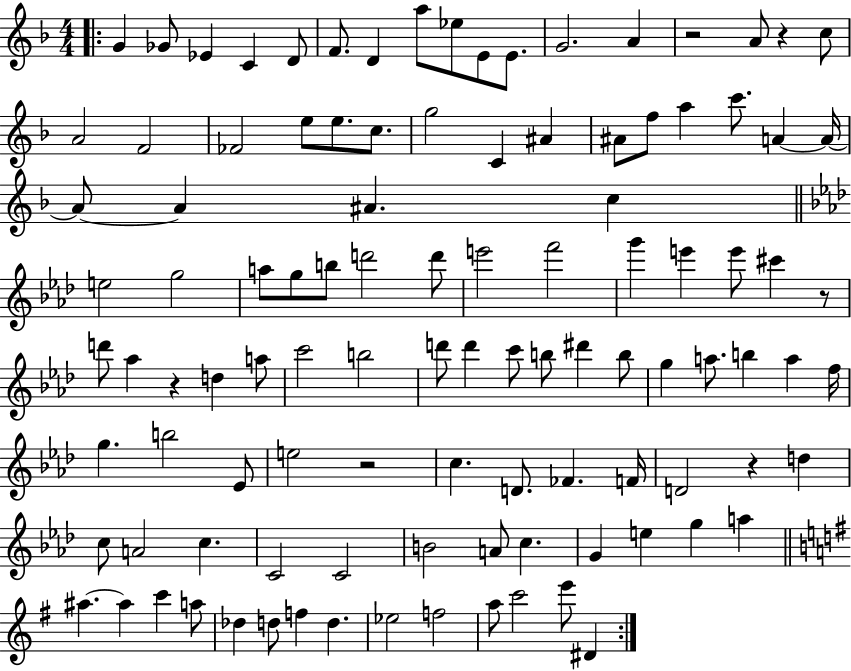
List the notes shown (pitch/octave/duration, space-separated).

G4/q Gb4/e Eb4/q C4/q D4/e F4/e. D4/q A5/e Eb5/e E4/e E4/e. G4/h. A4/q R/h A4/e R/q C5/e A4/h F4/h Fb4/h E5/e E5/e. C5/e. G5/h C4/q A#4/q A#4/e F5/e A5/q C6/e. A4/q A4/s A4/e A4/q A#4/q. C5/q E5/h G5/h A5/e G5/e B5/e D6/h D6/e E6/h F6/h G6/q E6/q E6/e C#6/q R/e D6/e Ab5/q R/q D5/q A5/e C6/h B5/h D6/e D6/q C6/e B5/e D#6/q B5/e G5/q A5/e. B5/q A5/q F5/s G5/q. B5/h Eb4/e E5/h R/h C5/q. D4/e. Fb4/q. F4/s D4/h R/q D5/q C5/e A4/h C5/q. C4/h C4/h B4/h A4/e C5/q. G4/q E5/q G5/q A5/q A#5/q. A#5/q C6/q A5/e Db5/q D5/e F5/q D5/q. Eb5/h F5/h A5/e C6/h E6/e D#4/q